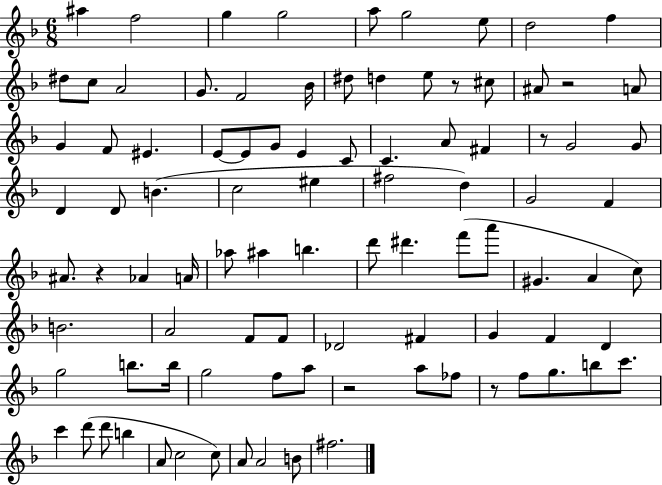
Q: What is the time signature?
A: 6/8